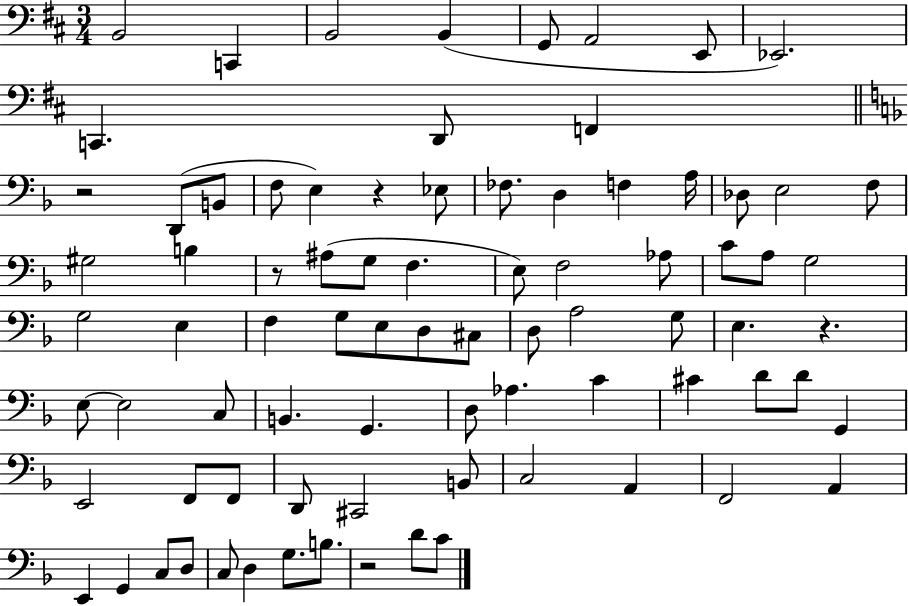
{
  \clef bass
  \numericTimeSignature
  \time 3/4
  \key d \major
  b,2 c,4 | b,2 b,4( | g,8 a,2 e,8 | ees,2.) | \break c,4. d,8 f,4 | \bar "||" \break \key f \major r2 d,8( b,8 | f8 e4) r4 ees8 | fes8. d4 f4 a16 | des8 e2 f8 | \break gis2 b4 | r8 ais8( g8 f4. | e8) f2 aes8 | c'8 a8 g2 | \break g2 e4 | f4 g8 e8 d8 cis8 | d8 a2 g8 | e4. r4. | \break e8~ e2 c8 | b,4. g,4. | d8 aes4. c'4 | cis'4 d'8 d'8 g,4 | \break e,2 f,8 f,8 | d,8 cis,2 b,8 | c2 a,4 | f,2 a,4 | \break e,4 g,4 c8 d8 | c8 d4 g8. b8. | r2 d'8 c'8 | \bar "|."
}